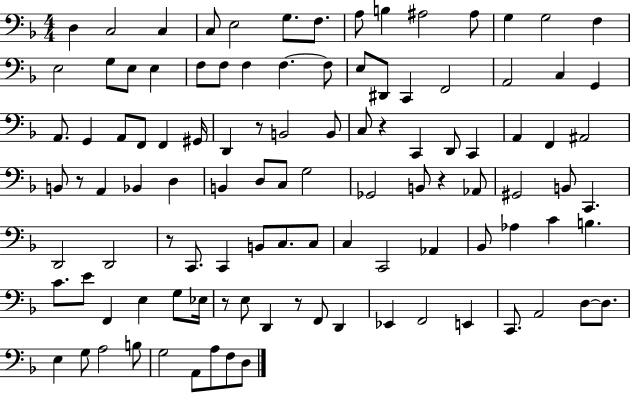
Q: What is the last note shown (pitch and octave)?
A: D3